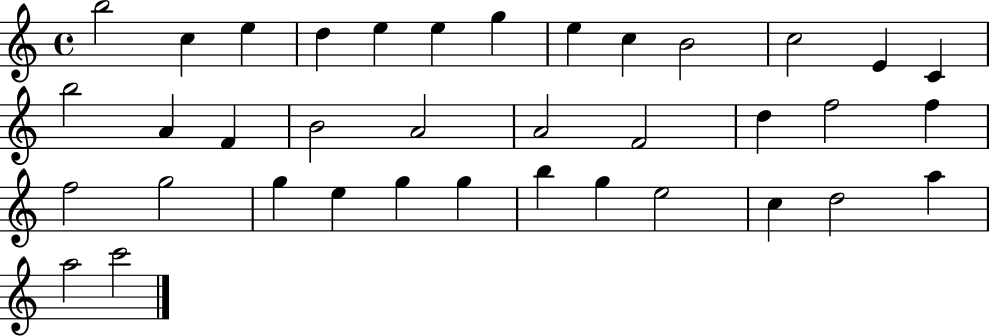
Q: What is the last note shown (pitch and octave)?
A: C6